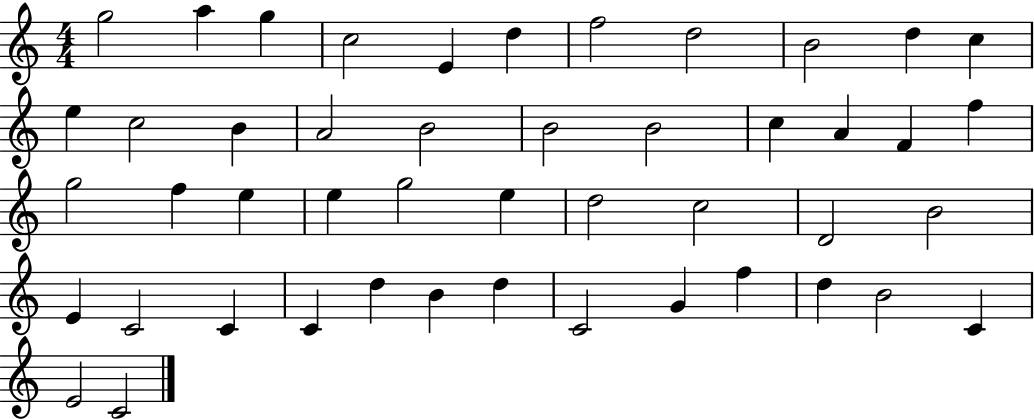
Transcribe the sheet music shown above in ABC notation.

X:1
T:
M:4/4
L:1/8
K:C
g4 a2 g2 | c4 E2 d2 | f4 d4 | B4 d2 c2 |
e2 c4 B2 | A4 B4 | B4 B4 | c2 A2 F2 f2 |
g4 f2 e2 | e2 g4 e2 | d4 c4 | D4 B4 |
E2 C4 C2 | C2 d2 B2 d2 | C4 G2 f2 | d2 B4 C2 |
E4 C4 |]